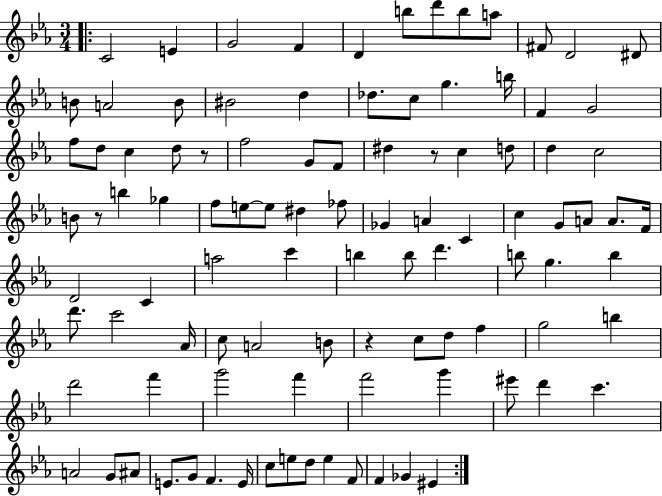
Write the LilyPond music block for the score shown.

{
  \clef treble
  \numericTimeSignature
  \time 3/4
  \key ees \major
  \repeat volta 2 { \bar ".|:" c'2 e'4 | g'2 f'4 | d'4 b''8 d'''8 b''8 a''8 | fis'8 d'2 dis'8 | \break b'8 a'2 b'8 | bis'2 d''4 | des''8. c''8 g''4. b''16 | f'4 g'2 | \break f''8 d''8 c''4 d''8 r8 | f''2 g'8 f'8 | dis''4 r8 c''4 d''8 | d''4 c''2 | \break b'8 r8 b''4 ges''4 | f''8 e''8~ e''8 dis''4 fes''8 | ges'4 a'4 c'4 | c''4 g'8 a'8 a'8. f'16 | \break d'2 c'4 | a''2 c'''4 | b''4 b''8 d'''4. | b''8 g''4. b''4 | \break d'''8. c'''2 aes'16 | c''8 a'2 b'8 | r4 c''8 d''8 f''4 | g''2 b''4 | \break d'''2 f'''4 | g'''2 f'''4 | f'''2 g'''4 | eis'''8 d'''4 c'''4. | \break a'2 g'8 ais'8 | e'8. g'8 f'4. e'16 | c''8 e''8 d''8 e''4 f'8 | f'4 ges'4 eis'4 | \break }
}